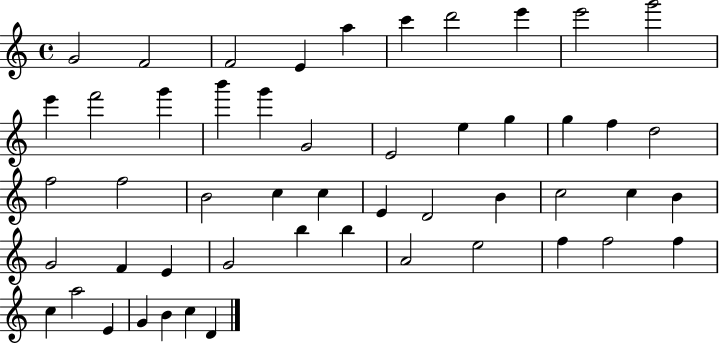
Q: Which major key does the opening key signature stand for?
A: C major